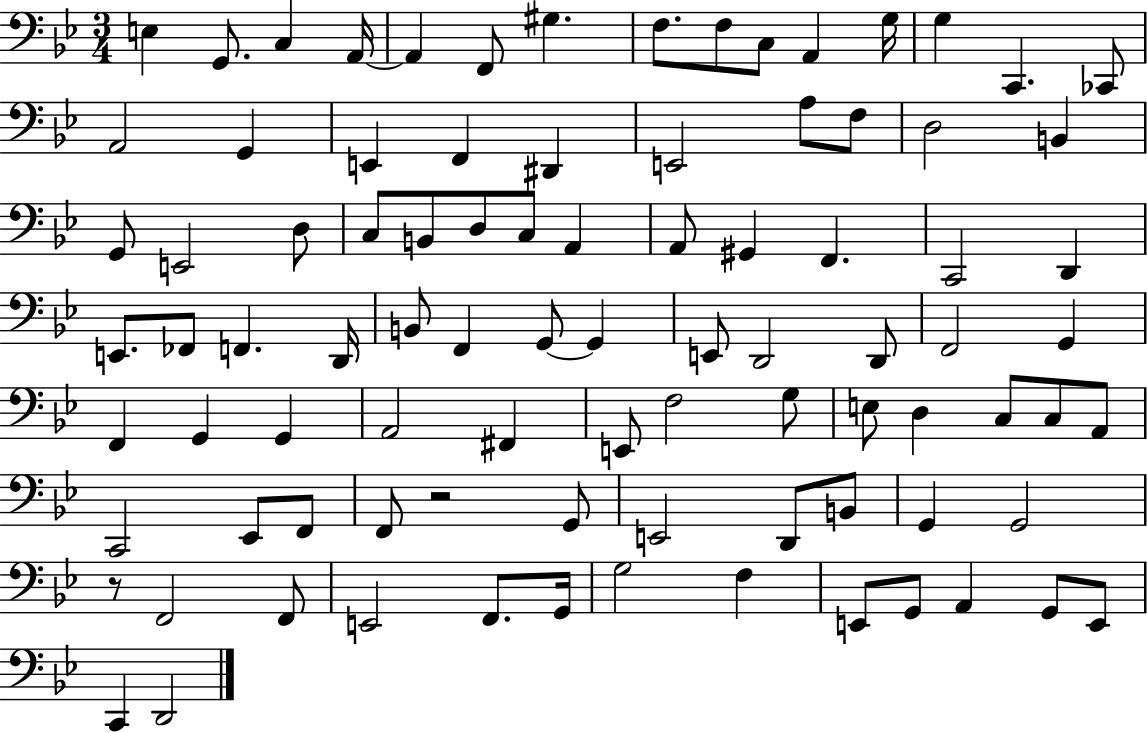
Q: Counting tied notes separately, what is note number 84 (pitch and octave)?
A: A2